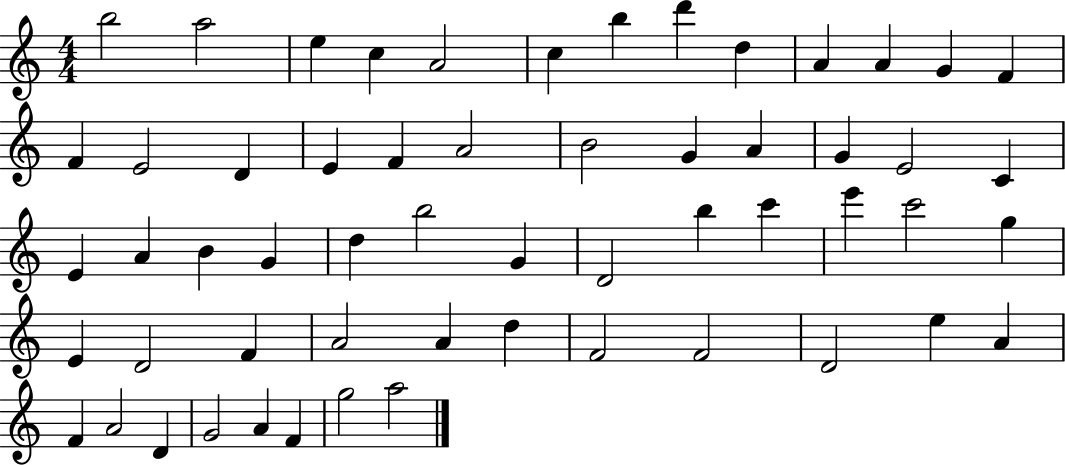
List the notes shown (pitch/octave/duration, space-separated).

B5/h A5/h E5/q C5/q A4/h C5/q B5/q D6/q D5/q A4/q A4/q G4/q F4/q F4/q E4/h D4/q E4/q F4/q A4/h B4/h G4/q A4/q G4/q E4/h C4/q E4/q A4/q B4/q G4/q D5/q B5/h G4/q D4/h B5/q C6/q E6/q C6/h G5/q E4/q D4/h F4/q A4/h A4/q D5/q F4/h F4/h D4/h E5/q A4/q F4/q A4/h D4/q G4/h A4/q F4/q G5/h A5/h